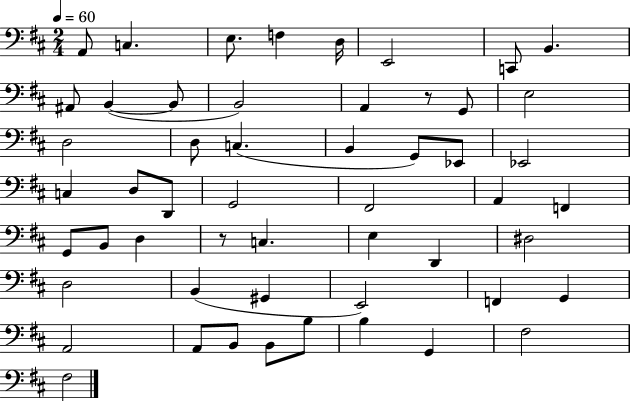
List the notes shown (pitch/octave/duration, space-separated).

A2/e C3/q. E3/e. F3/q D3/s E2/h C2/e B2/q. A#2/e B2/q B2/e B2/h A2/q R/e G2/e E3/h D3/h D3/e C3/q. B2/q G2/e Eb2/e Eb2/h C3/q D3/e D2/e G2/h F#2/h A2/q F2/q G2/e B2/e D3/q R/e C3/q. E3/q D2/q D#3/h D3/h B2/q G#2/q E2/h F2/q G2/q A2/h A2/e B2/e B2/e B3/e B3/q G2/q F#3/h F#3/h